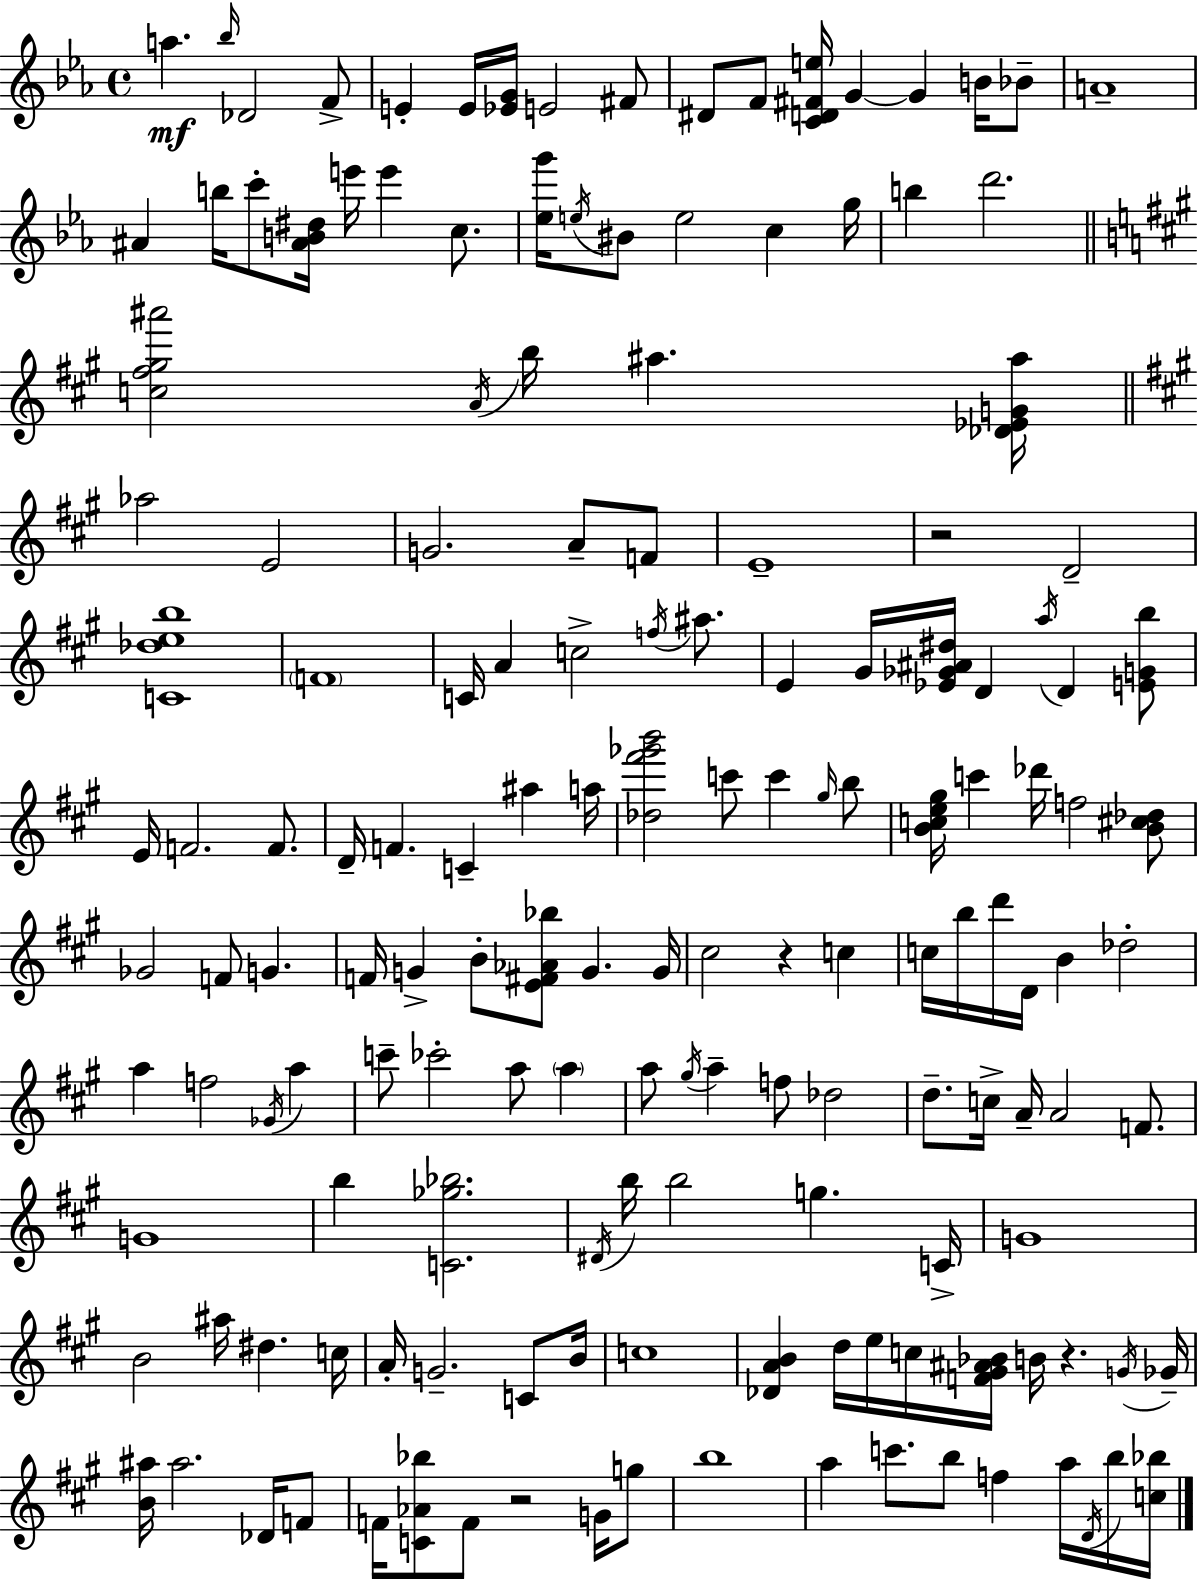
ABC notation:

X:1
T:
M:C
L:1/8
K:Cm
!mf!=a3 {b/2} _D4 !accent!F | .=E2 =E/2 [_EG]/2 =E4 ^F | ^D F [C=D^F=e]/2 G2- G2 =B/2 !tenuto!_B | !tenuto!=A8 |
^A2 =b/2 .c' [^A=B^d]/2 =e'/2 =e'2 c3/2 | [eg']/2 {/=e/2} ^B =e4 c2 g/2 | =b2 d'6 ||
K:A
[=cfg^a']4 {/=A/2} b/2 ^a3 [_D_E=G^a]/2 ||
K:A
_a4 E4 | =G6 !tenuto!A =F | !tenuto!E8 | z4 !tenuto!D4 |
[=C_deb]8 | =F8 | =C/2 A2 !accent!=c4 {/=f/2} ^a3/2 | E2 G/2 [_E_G^A^d]/2 =D2 {/=a/2} =D2 [=E=Gb] |
E/2 =F6 =F3/2 | !tenuto!D/2 =F3 !tenuto!=C2 ^a2 =a/2 | [_df'_g'b']4 =c' =c'2 {^g/2} b | [B=ceg]/2 =c'2 _d'/2 =f4 [B^c_d] |
_G4 =F =G3 | =F/2 !accent!=G2 .B [E^F_A_b] =G3 =G/2 | c4 z2 =c2 | =c/2 b/2 d'/2 D/2 B2 ._d4 |
a2 =f4 {/_G/2} a2 | !tenuto!=c' ._c'4 a a2 | a {/g/2} !tenuto!a2 =f _d4 | !tenuto!d3/2 !accent!=c/2 !tenuto!A/2 A4 =F3/2 |
=G8 | b2 [=C_g_b]6 | {/^D/2} b/2 b4 =g3 !accent!=C/2 | =G8 |
B4 ^a/2 ^d3 =c/2 | .A/2 !tenuto!=G6 =C B/2 | =c8 | [_DAB]2 =d/2 e/2 =c/2 [=FG^A_B]/2 =B/2 z3 {/=G/2} !tenuto!_G/2 |
[B^a]/2 ^a6 _D/2 =F | =F/2 [=C_A_b] =F z4 =G/2 =g | b8 | a2 =c'3/2 b =f2 a/2 {/D/2} b/2 [=c_b]/2 |]